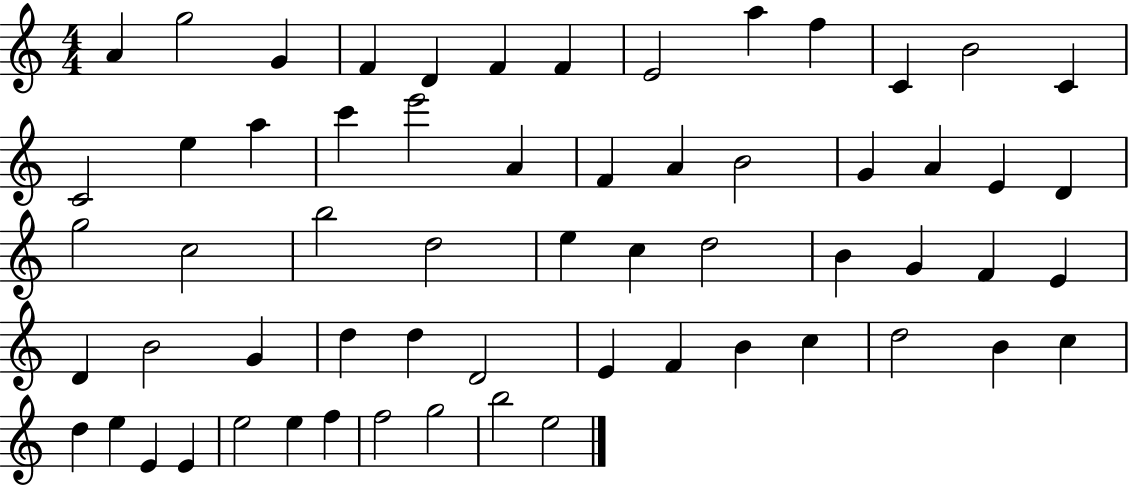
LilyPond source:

{
  \clef treble
  \numericTimeSignature
  \time 4/4
  \key c \major
  a'4 g''2 g'4 | f'4 d'4 f'4 f'4 | e'2 a''4 f''4 | c'4 b'2 c'4 | \break c'2 e''4 a''4 | c'''4 e'''2 a'4 | f'4 a'4 b'2 | g'4 a'4 e'4 d'4 | \break g''2 c''2 | b''2 d''2 | e''4 c''4 d''2 | b'4 g'4 f'4 e'4 | \break d'4 b'2 g'4 | d''4 d''4 d'2 | e'4 f'4 b'4 c''4 | d''2 b'4 c''4 | \break d''4 e''4 e'4 e'4 | e''2 e''4 f''4 | f''2 g''2 | b''2 e''2 | \break \bar "|."
}